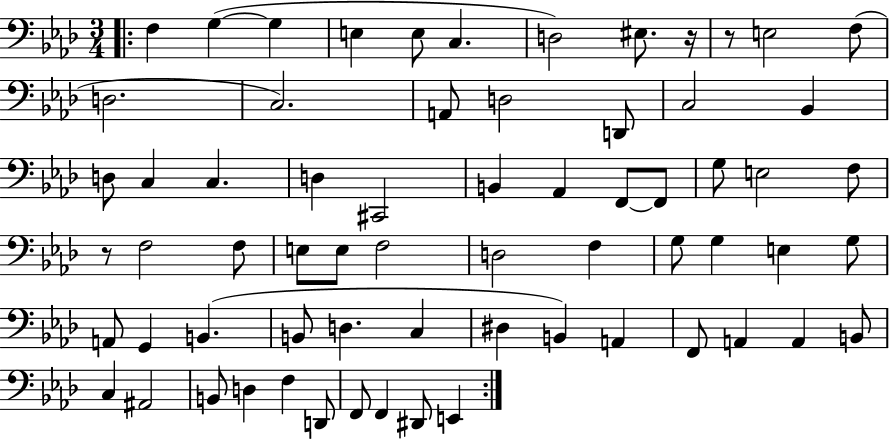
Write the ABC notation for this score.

X:1
T:
M:3/4
L:1/8
K:Ab clef=bass
|: F,2 (G,2- G,2 | =E,2 =E, C,3 | =D,4) ^E,3/2 z/2 | z =E,4 (F, |
=D,6 | C,6) | =A,, =D,4 =D,, | C,4 B,,2 |
=D, C,2 C,3 | =D,2 ^C,,4 | =B,,2 A,,2 F,,- F,, | G, =E,4 F, |
z F,4 F, | =E, =E, F,4 | =D,4 F,2 | G, G,2 =E,2 G, |
=A,, G,,2 (=B,,3 | =B,, =D,3 C,2 | ^D,2 =B,,2) =A,,2 | F,, =A,,2 =A,,2 =B,, |
C,2 ^A,,4 | =B,, =D,2 F,2 =D,, | F,, F,,2 ^D,, =E,,2 :|